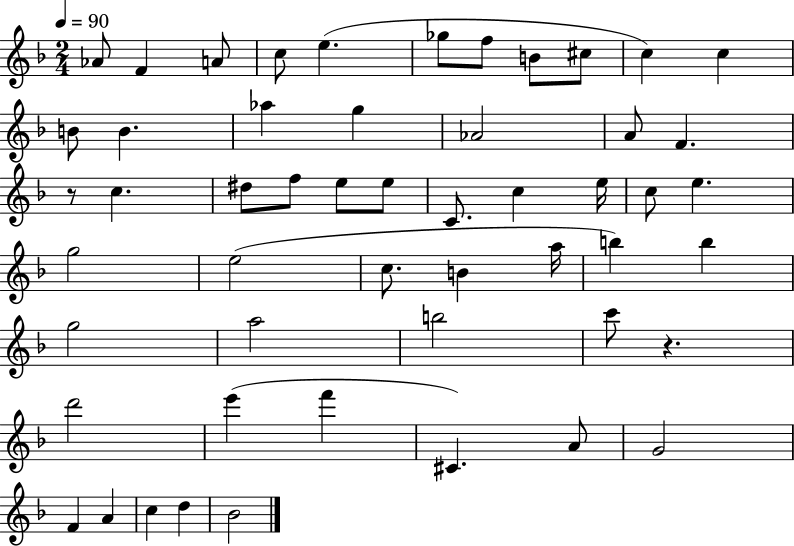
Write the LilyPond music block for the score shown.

{
  \clef treble
  \numericTimeSignature
  \time 2/4
  \key f \major
  \tempo 4 = 90
  aes'8 f'4 a'8 | c''8 e''4.( | ges''8 f''8 b'8 cis''8 | c''4) c''4 | \break b'8 b'4. | aes''4 g''4 | aes'2 | a'8 f'4. | \break r8 c''4. | dis''8 f''8 e''8 e''8 | c'8. c''4 e''16 | c''8 e''4. | \break g''2 | e''2( | c''8. b'4 a''16 | b''4) b''4 | \break g''2 | a''2 | b''2 | c'''8 r4. | \break d'''2 | e'''4( f'''4 | cis'4.) a'8 | g'2 | \break f'4 a'4 | c''4 d''4 | bes'2 | \bar "|."
}